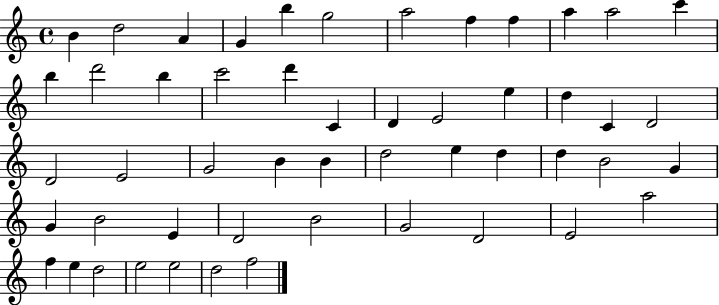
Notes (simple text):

B4/q D5/h A4/q G4/q B5/q G5/h A5/h F5/q F5/q A5/q A5/h C6/q B5/q D6/h B5/q C6/h D6/q C4/q D4/q E4/h E5/q D5/q C4/q D4/h D4/h E4/h G4/h B4/q B4/q D5/h E5/q D5/q D5/q B4/h G4/q G4/q B4/h E4/q D4/h B4/h G4/h D4/h E4/h A5/h F5/q E5/q D5/h E5/h E5/h D5/h F5/h